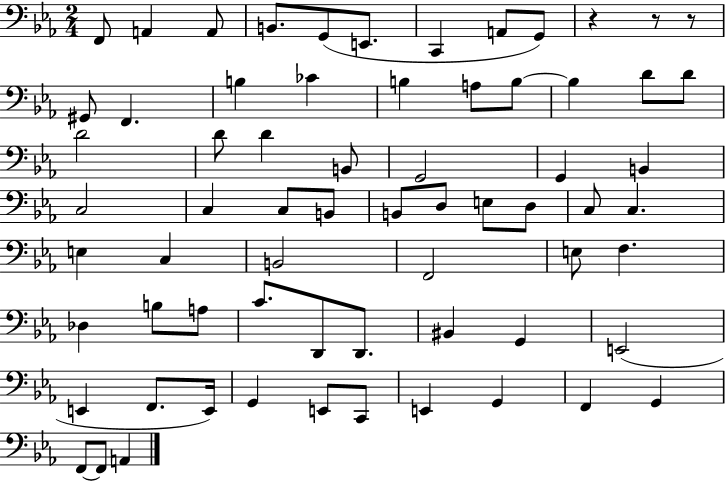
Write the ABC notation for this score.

X:1
T:
M:2/4
L:1/8
K:Eb clef=bass
F,, =A,,2 =A,, | =B,,3/2 (G,, =E,,3/2 | C,,2 =A,, G,,) | z2 z z |
^G,, F,,3 | =B,2 _C2 | =B,2 =A, =B,- | =B,2 D D |
D4 | D D2 =B,, | G,,4 | G,,2 =B,,2 |
C,4 | C,2 C, =B,, | =B,, D, =E, D, | C, C,3 |
=E,2 C,2 | =B,,4 | F,,4 | =E, F,3 |
_D,2 =B, =A, | C3/2 D,, D,,3/2 | ^B,,2 G,,2 | (=E,,4 |
=E,,2 F,,3/2 =E,,/2) | G,,2 =E,, C,, | =E,,2 G,,2 | F,,2 G,,2 |
F,,- F,, =A,,2 |]